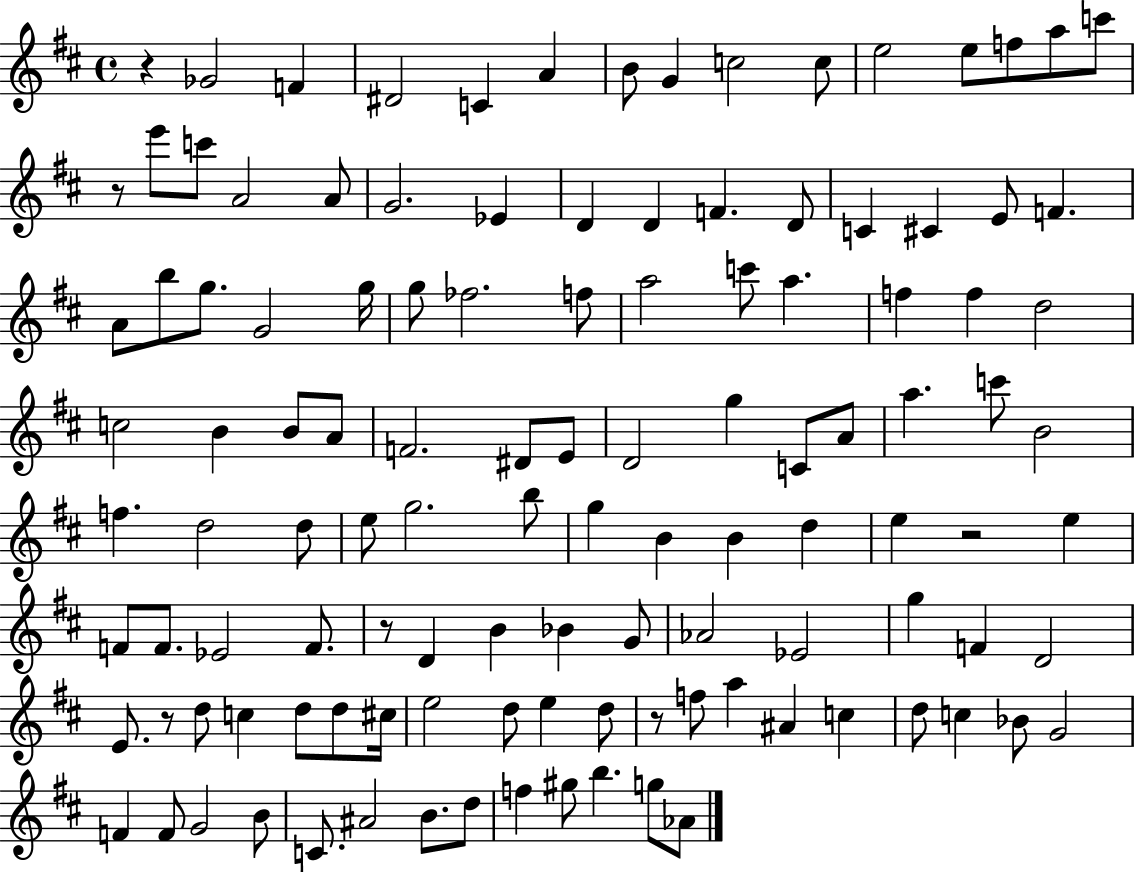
{
  \clef treble
  \time 4/4
  \defaultTimeSignature
  \key d \major
  r4 ges'2 f'4 | dis'2 c'4 a'4 | b'8 g'4 c''2 c''8 | e''2 e''8 f''8 a''8 c'''8 | \break r8 e'''8 c'''8 a'2 a'8 | g'2. ees'4 | d'4 d'4 f'4. d'8 | c'4 cis'4 e'8 f'4. | \break a'8 b''8 g''8. g'2 g''16 | g''8 fes''2. f''8 | a''2 c'''8 a''4. | f''4 f''4 d''2 | \break c''2 b'4 b'8 a'8 | f'2. dis'8 e'8 | d'2 g''4 c'8 a'8 | a''4. c'''8 b'2 | \break f''4. d''2 d''8 | e''8 g''2. b''8 | g''4 b'4 b'4 d''4 | e''4 r2 e''4 | \break f'8 f'8. ees'2 f'8. | r8 d'4 b'4 bes'4 g'8 | aes'2 ees'2 | g''4 f'4 d'2 | \break e'8. r8 d''8 c''4 d''8 d''8 cis''16 | e''2 d''8 e''4 d''8 | r8 f''8 a''4 ais'4 c''4 | d''8 c''4 bes'8 g'2 | \break f'4 f'8 g'2 b'8 | c'8. ais'2 b'8. d''8 | f''4 gis''8 b''4. g''8 aes'8 | \bar "|."
}